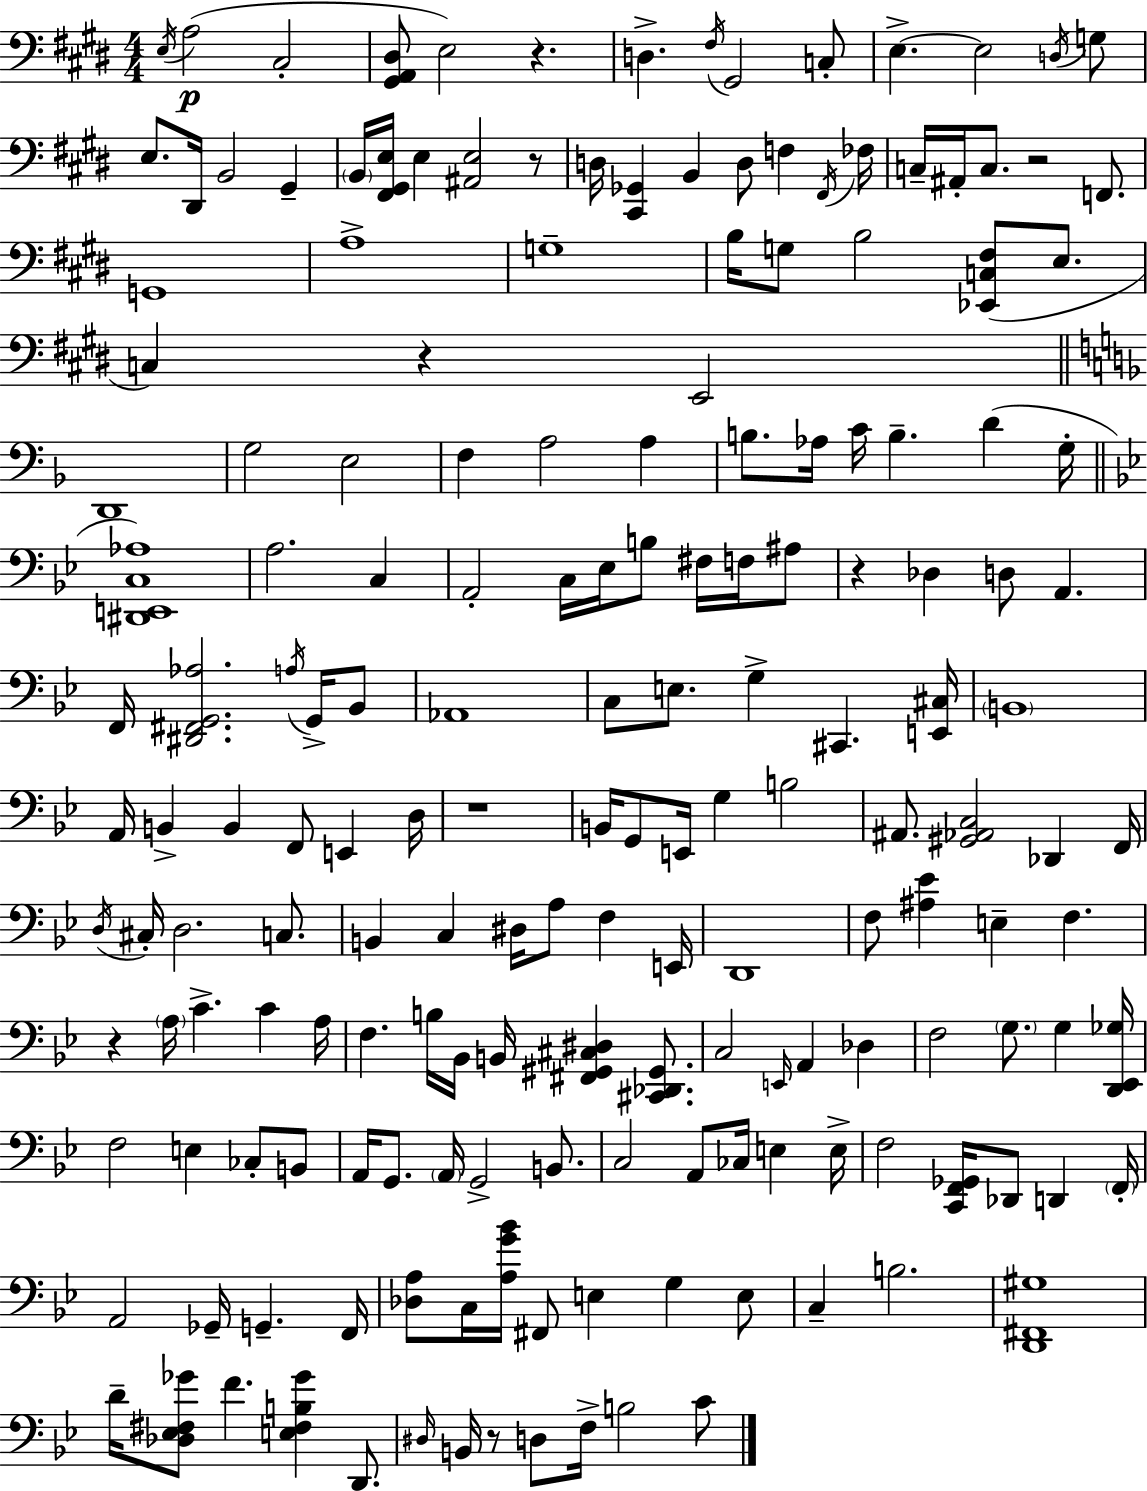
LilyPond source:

{
  \clef bass
  \numericTimeSignature
  \time 4/4
  \key e \major
  \acciaccatura { e16 }(\p a2 cis2-. | <gis, a, dis>8 e2) r4. | d4.-> \acciaccatura { fis16 } gis,2 c8-. | e4.->~ e2 \acciaccatura { d16 } g8 | \break e8. dis,16 b,2 gis,4-- | \parenthesize b,16 <fis, gis, e>16 e4 <ais, e>2 r8 | d16 <cis, ges,>4 b,4 d8 f4 \acciaccatura { fis,16 } fes16 | c16-- ais,16-. c8. r2 f,8. | \break g,1 | a1-> | g1-- | b16 g8 b2 <ees, c fis>8( e8. | \break c4) r4 e,2 | \bar "||" \break \key d \minor d,1 | g2 e2 | f4 a2 a4 | b8. aes16 c'16 b4.-- d'4( g16-. | \break \bar "||" \break \key bes \major <dis, e, c aes>1) | a2. c4 | a,2-. c16 ees16 b8 fis16 f16 ais8 | r4 des4 d8 a,4. | \break f,16 <dis, fis, g, aes>2. \acciaccatura { a16 } g,16-> bes,8 | aes,1 | c8 e8. g4-> cis,4. <e, cis>16 | \parenthesize b,1 | \break a,16 b,4-> b,4 f,8 e,4 d16 | r1 | b,16 g,8 e,16 g4 b2 | ais,8. <gis, aes, c>2 des,4 f,16 | \break \acciaccatura { d16 } cis16-. d2. c8. | b,4 c4 dis16 a8 f4 e,16 | d,1 | f8 <ais ees'>4 e4-- f4. | \break r4 \parenthesize a16 c'4.-> c'4 a16 | f4. b16 bes,16 b,16 <fis, gis, cis dis>4 <cis, des, gis,>8. | c2 \grace { e,16 } a,4 des4 | f2 \parenthesize g8. g4 <d, ees, ges>16 | \break f2 e4 ces8-. b,8 | a,16 g,8. \parenthesize a,16 g,2-> b,8. | c2 a,8 ces16 e4 e16-> | f2 <c, f, ges,>16 des,8 d,4 \parenthesize f,16-. | \break a,2 ges,16-- g,4.-- f,16 | <des a>8 c16 <a g' bes'>16 fis,8 e4 g4 e8 | c4-- b2. | <d, fis, gis>1 | \break d'16-- <des ees fis ges'>8 f'4. <e fis b ges'>4 d,8. | \grace { dis16 } b,16 r8 d8 f16-> b2 c'8 | \bar "|."
}